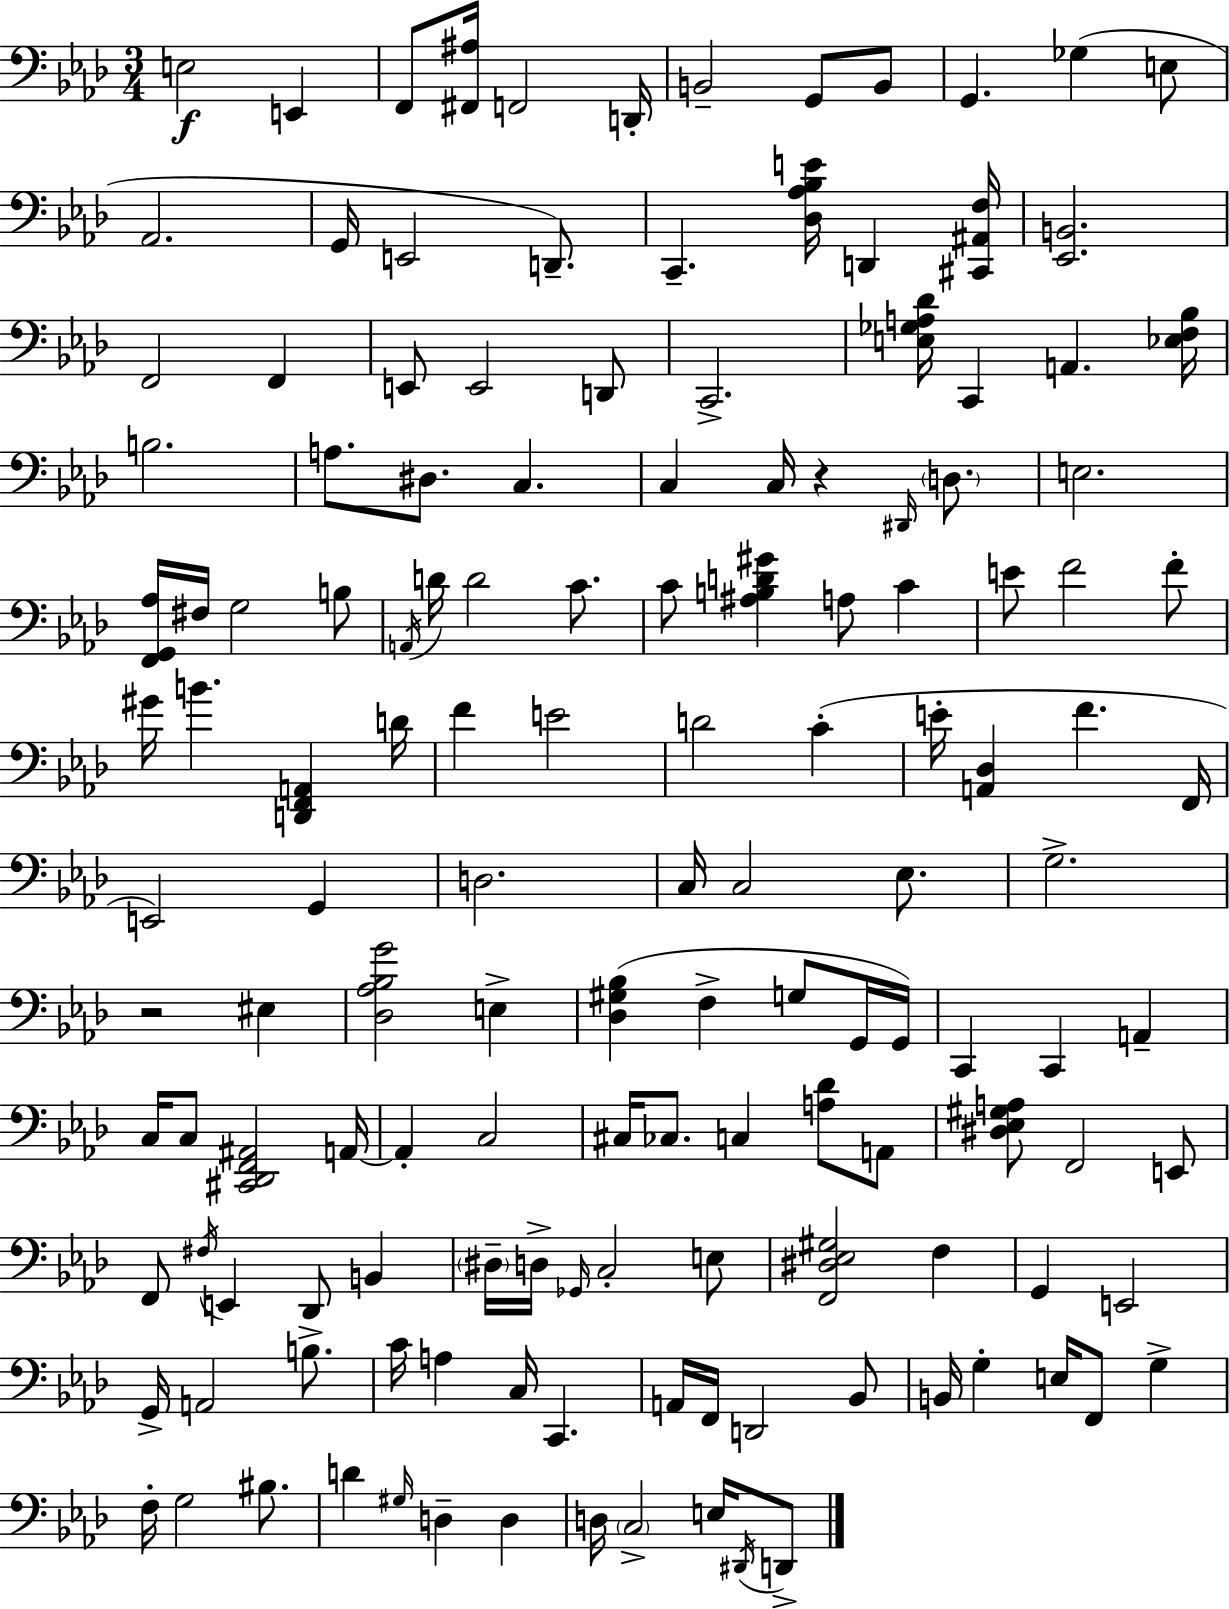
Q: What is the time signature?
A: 3/4